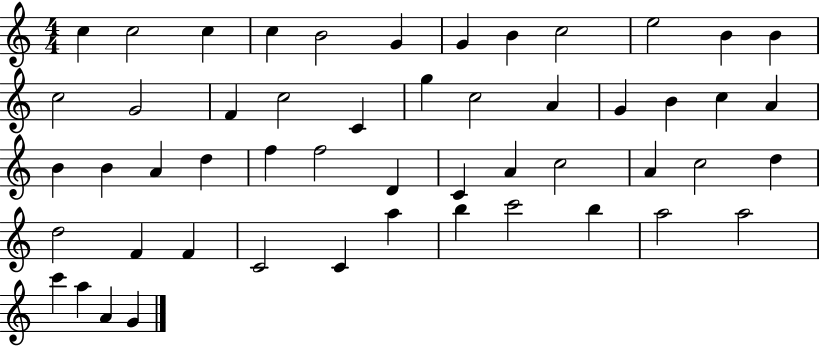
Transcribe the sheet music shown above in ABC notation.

X:1
T:
M:4/4
L:1/8
K:C
c2 c4 c2 | c2 B4 G2 | G2 B2 c4 | e4 B2 B2 |
c4 G4 | F2 c4 C2 | g2 c4 A2 | G2 B2 c2 A2 |
B2 B2 A2 d2 | f2 f4 D2 | C2 A2 c4 | A2 c4 d2 |
d4 F2 F2 | C4 C2 a2 | b2 c'4 b2 | a4 a4 |
c'2 a2 A2 G2 |]